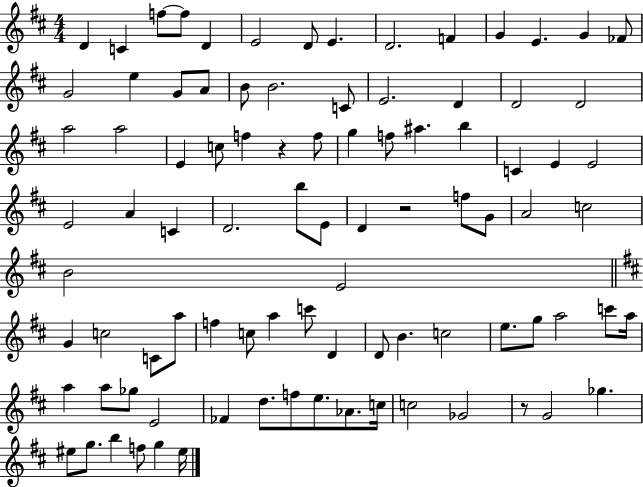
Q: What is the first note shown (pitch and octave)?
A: D4